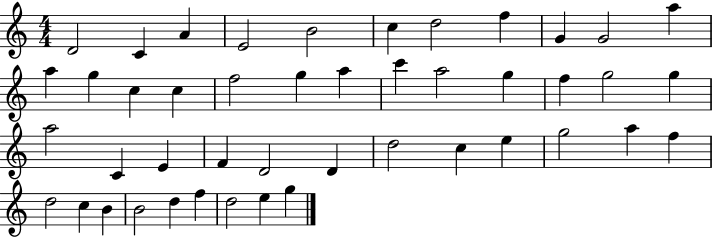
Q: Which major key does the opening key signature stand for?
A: C major